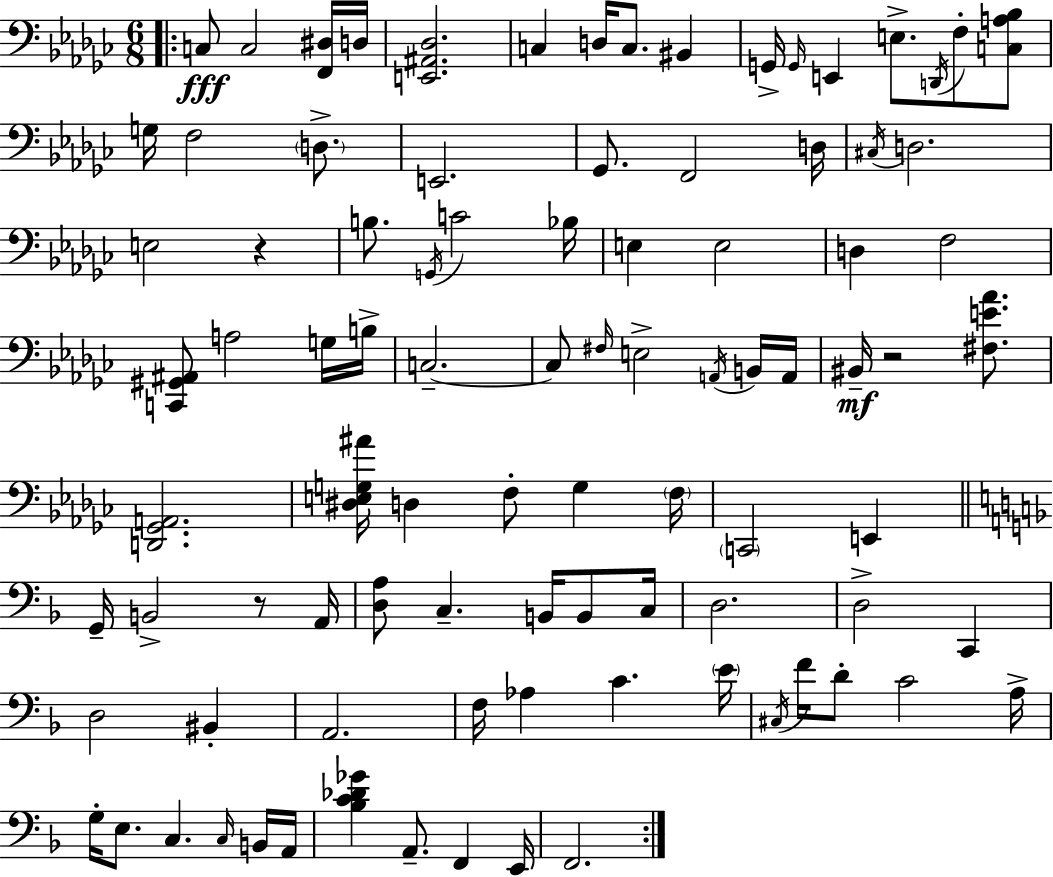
X:1
T:
M:6/8
L:1/8
K:Ebm clef=bass
|: !fff!=C, =C,4 [F,,^D,]/2 =D,/2 | [=E,,^A,,D,]6 | =C,2 =D,/2 =C,3/2 ^B,,2 | !accent!=G,,/2 {=G,,/2} =E,,2 !accent!=E,3/2 {/=D,,/2} .F, [=C,=A,B,] |
=G,/2 F,4 !accent!=D,3/2 | =E,,6 | G,,3/2 F,,4 =D,/2 | {/^C,/2} =D,6 |
=E,4 z2 | =B,3/2 {/=G,,/2} =C4 _B,/2 | =E,2 =E,4 | =D,2 F,4 |
[=C,,^G,,^A,,] =A,4 =G,/2 !accent!=B,/2 | !tenuto!=C,6- | =C, {^F,/2} !accent!=E,4 {/=A,,/2} =B,,/2 =A,,/2 | !mf!!tenuto!^B,,/2 z4 [^F,=EA]3/2 |
[=D,,G,,=A,,]6 | [^D,=E,=G,^A]/2 =D,2 .F, =G,2 F,/2 | =C,,4 =E,,2 ||
K:F clef=bass
!tenuto!G,,/2 !accent!=B,,4 z A,,/2 | [D,A,] !tenuto!C,3 =B,,/2 =B,, C,/2 | D,6 | !accent!D,4 C,,2 |
D,4 .^B,,2 | A,,6 | F,/2 _A,2 C3 E/2 | {/^C,/2} F/2 .D =C4 !accent!A,/2 |
.G,/2 E,3/2 C,3 {C,/2} =B,,/2 A,,/2 | [B,C_D_G]2 !tenuto!A,,3/2 F,,2 E,,/2 | F,,6 :|